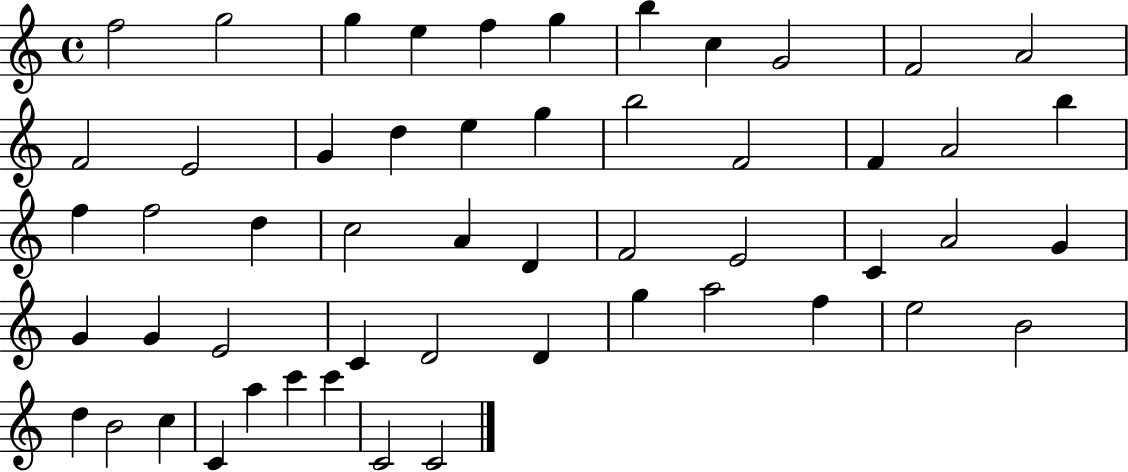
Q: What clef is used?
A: treble